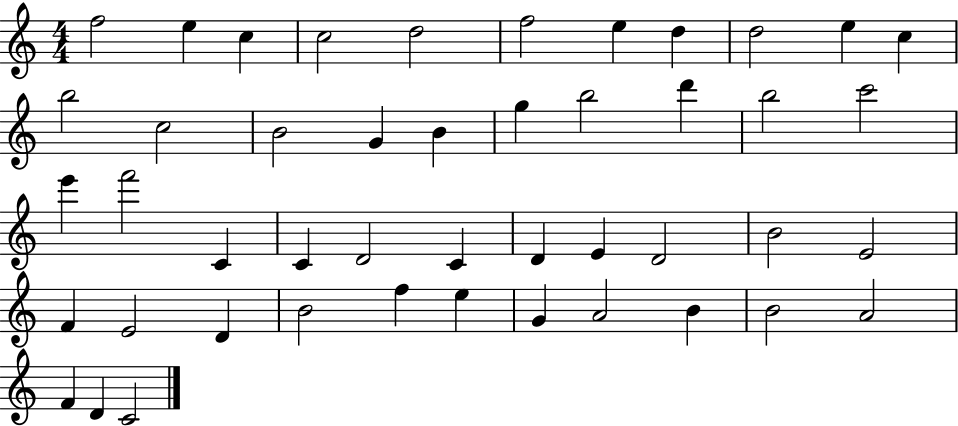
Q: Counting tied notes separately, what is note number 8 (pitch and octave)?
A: D5